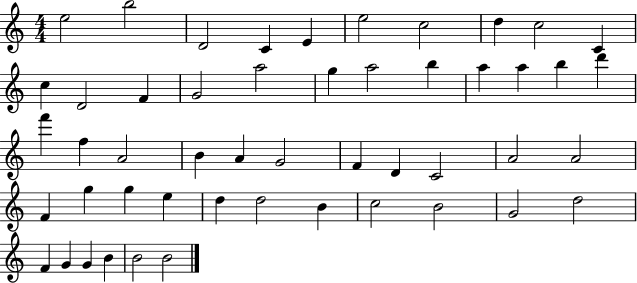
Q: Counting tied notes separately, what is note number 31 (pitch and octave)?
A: C4